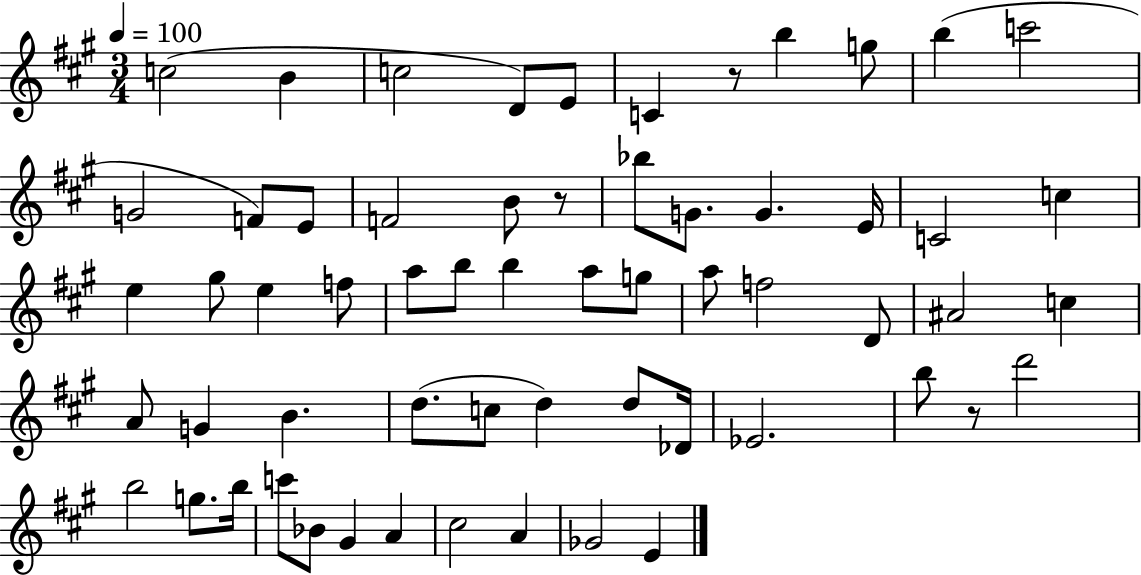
C5/h B4/q C5/h D4/e E4/e C4/q R/e B5/q G5/e B5/q C6/h G4/h F4/e E4/e F4/h B4/e R/e Bb5/e G4/e. G4/q. E4/s C4/h C5/q E5/q G#5/e E5/q F5/e A5/e B5/e B5/q A5/e G5/e A5/e F5/h D4/e A#4/h C5/q A4/e G4/q B4/q. D5/e. C5/e D5/q D5/e Db4/s Eb4/h. B5/e R/e D6/h B5/h G5/e. B5/s C6/e Bb4/e G#4/q A4/q C#5/h A4/q Gb4/h E4/q